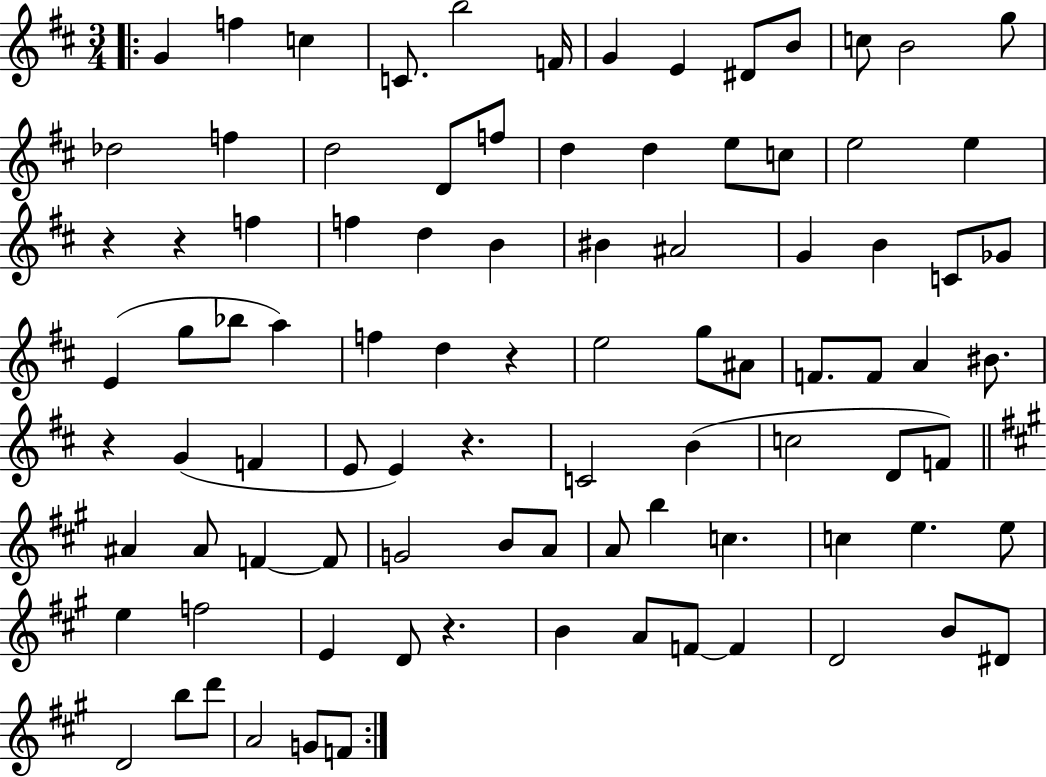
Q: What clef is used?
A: treble